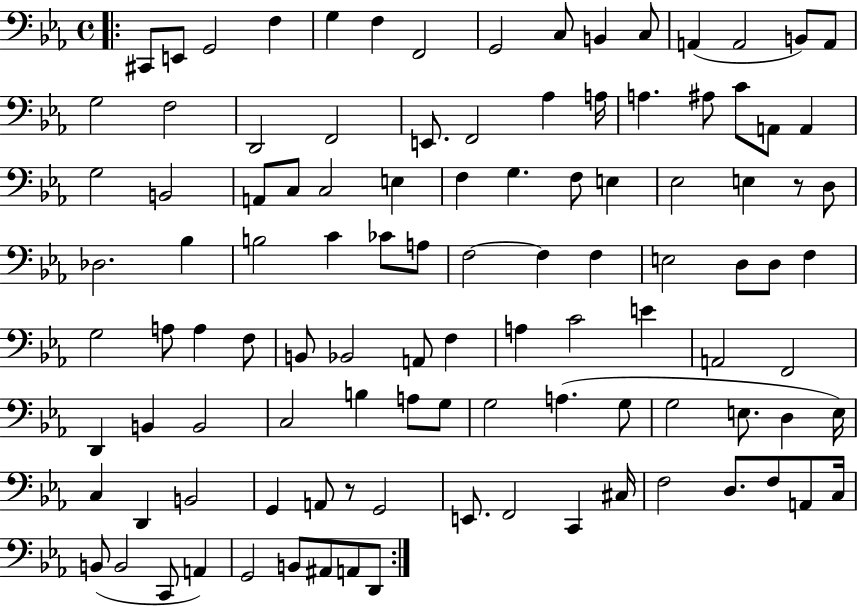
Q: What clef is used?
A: bass